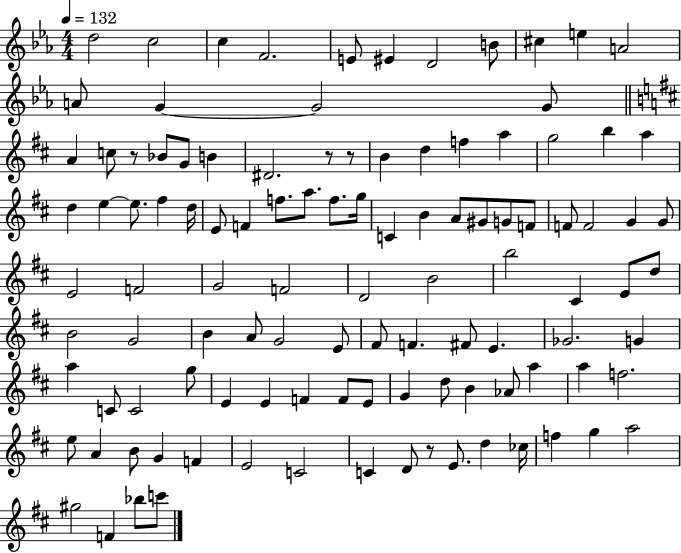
{
  \clef treble
  \numericTimeSignature
  \time 4/4
  \key ees \major
  \tempo 4 = 132
  d''2 c''2 | c''4 f'2. | e'8 eis'4 d'2 b'8 | cis''4 e''4 a'2 | \break a'8 g'4~ g'2 g'8 | \bar "||" \break \key b \minor a'4 c''8 r8 bes'8 g'8 b'4 | dis'2. r8 r8 | b'4 d''4 f''4 a''4 | g''2 b''4 a''4 | \break d''4 e''4~ e''8. fis''4 d''16 | e'8 f'4 f''8. a''8. f''8. g''16 | c'4 b'4 a'8 gis'8 g'8 f'8 | f'8 f'2 g'4 g'8 | \break e'2 f'2 | g'2 f'2 | d'2 b'2 | b''2 cis'4 e'8 d''8 | \break b'2 g'2 | b'4 a'8 g'2 e'8 | fis'8 f'4. fis'8 e'4. | ges'2. g'4 | \break a''4 c'8 c'2 g''8 | e'4 e'4 f'4 f'8 e'8 | g'4 d''8 b'4 aes'8 a''4 | a''4 f''2. | \break e''8 a'4 b'8 g'4 f'4 | e'2 c'2 | c'4 d'8 r8 e'8. d''4 ces''16 | f''4 g''4 a''2 | \break gis''2 f'4 bes''8 c'''8 | \bar "|."
}